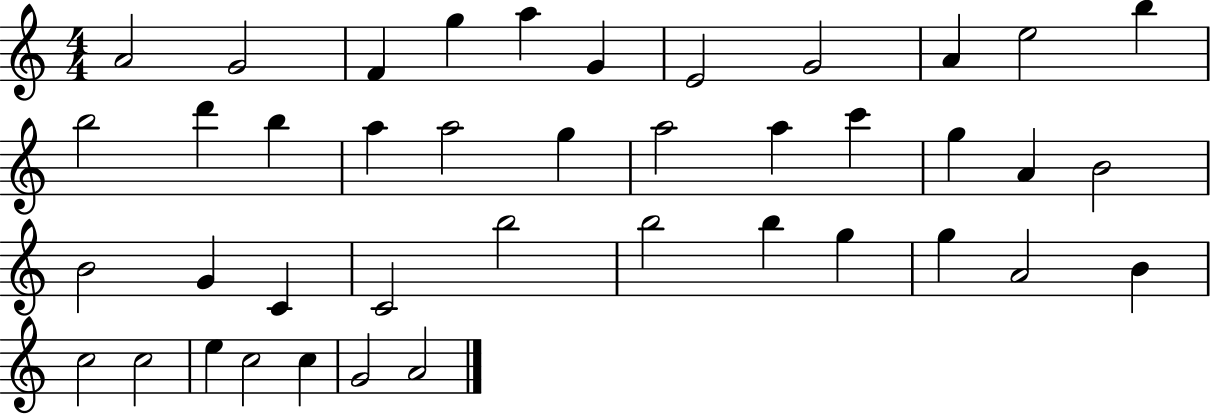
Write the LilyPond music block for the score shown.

{
  \clef treble
  \numericTimeSignature
  \time 4/4
  \key c \major
  a'2 g'2 | f'4 g''4 a''4 g'4 | e'2 g'2 | a'4 e''2 b''4 | \break b''2 d'''4 b''4 | a''4 a''2 g''4 | a''2 a''4 c'''4 | g''4 a'4 b'2 | \break b'2 g'4 c'4 | c'2 b''2 | b''2 b''4 g''4 | g''4 a'2 b'4 | \break c''2 c''2 | e''4 c''2 c''4 | g'2 a'2 | \bar "|."
}